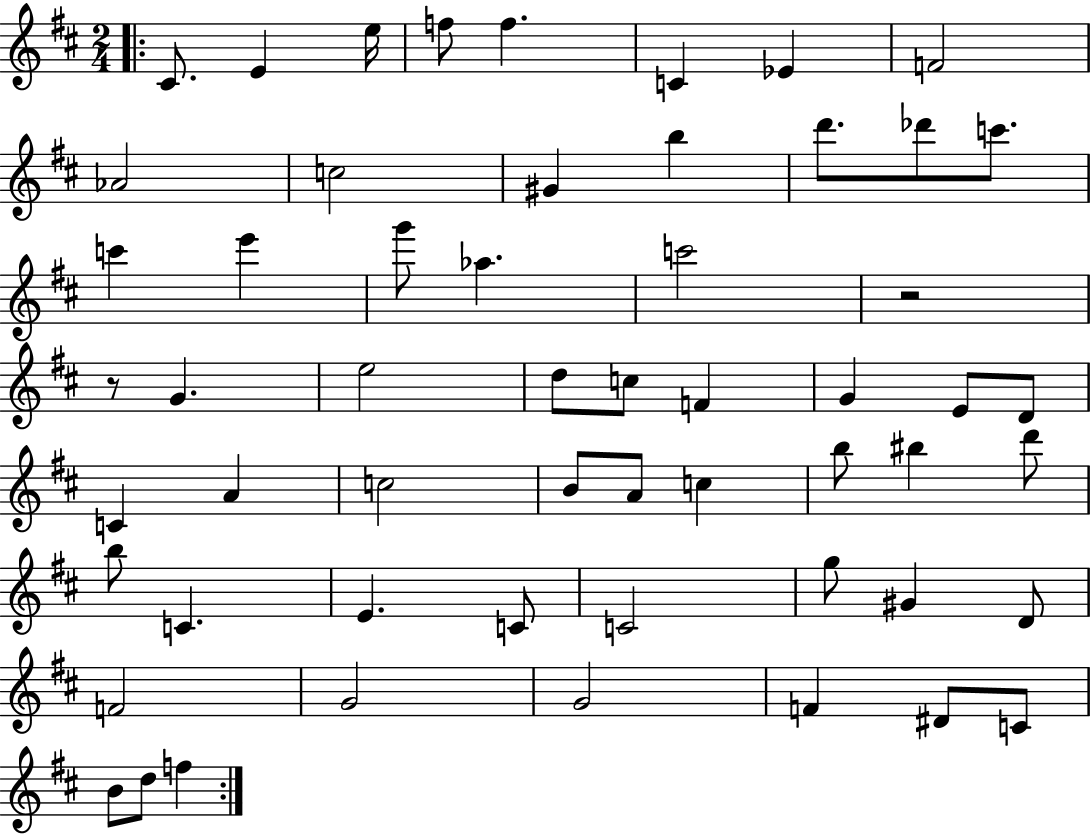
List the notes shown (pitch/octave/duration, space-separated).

C#4/e. E4/q E5/s F5/e F5/q. C4/q Eb4/q F4/h Ab4/h C5/h G#4/q B5/q D6/e. Db6/e C6/e. C6/q E6/q G6/e Ab5/q. C6/h R/h R/e G4/q. E5/h D5/e C5/e F4/q G4/q E4/e D4/e C4/q A4/q C5/h B4/e A4/e C5/q B5/e B#5/q D6/e B5/e C4/q. E4/q. C4/e C4/h G5/e G#4/q D4/e F4/h G4/h G4/h F4/q D#4/e C4/e B4/e D5/e F5/q